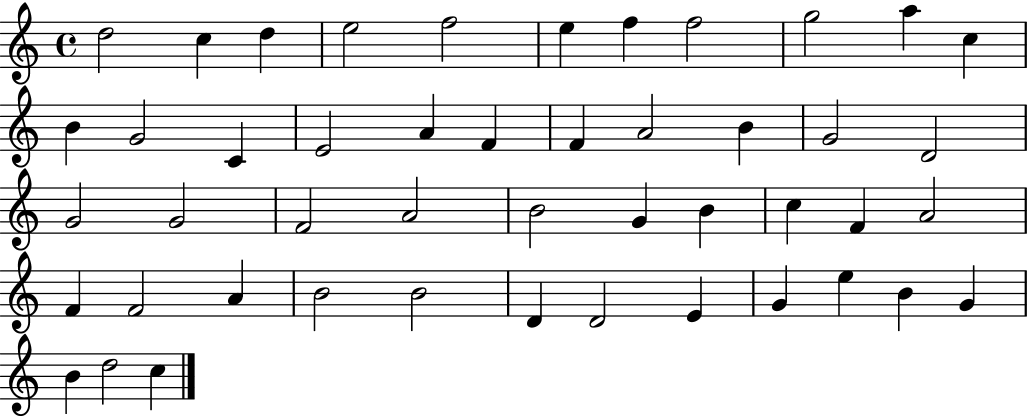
{
  \clef treble
  \time 4/4
  \defaultTimeSignature
  \key c \major
  d''2 c''4 d''4 | e''2 f''2 | e''4 f''4 f''2 | g''2 a''4 c''4 | \break b'4 g'2 c'4 | e'2 a'4 f'4 | f'4 a'2 b'4 | g'2 d'2 | \break g'2 g'2 | f'2 a'2 | b'2 g'4 b'4 | c''4 f'4 a'2 | \break f'4 f'2 a'4 | b'2 b'2 | d'4 d'2 e'4 | g'4 e''4 b'4 g'4 | \break b'4 d''2 c''4 | \bar "|."
}